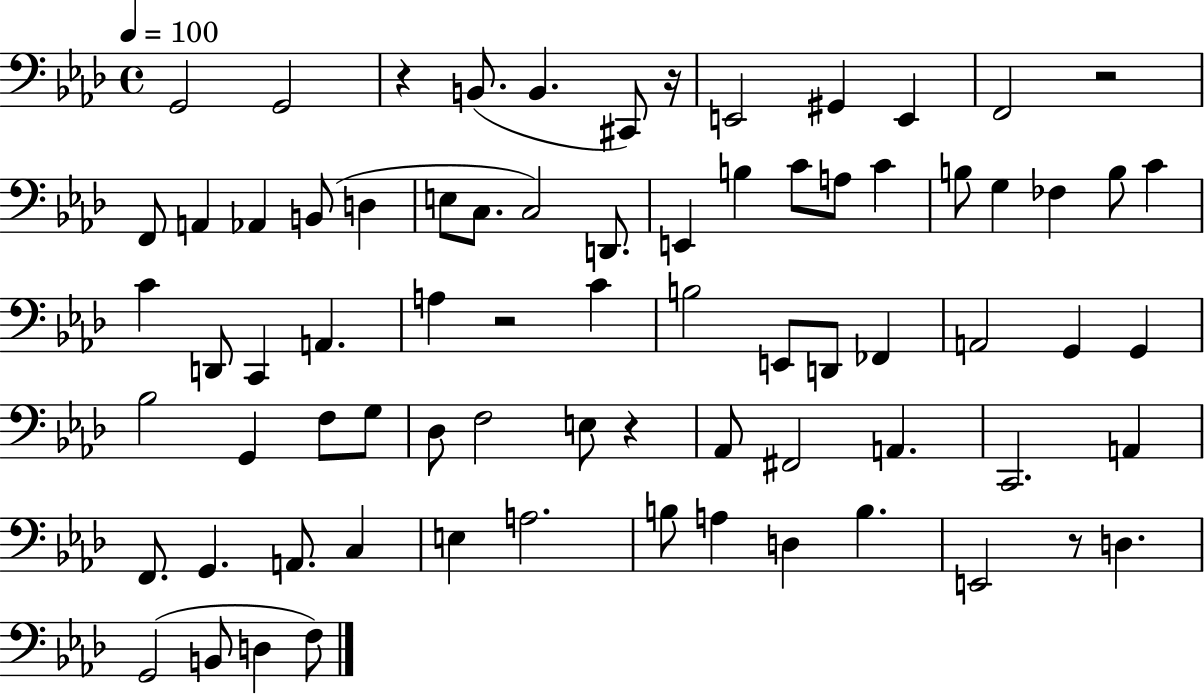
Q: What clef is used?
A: bass